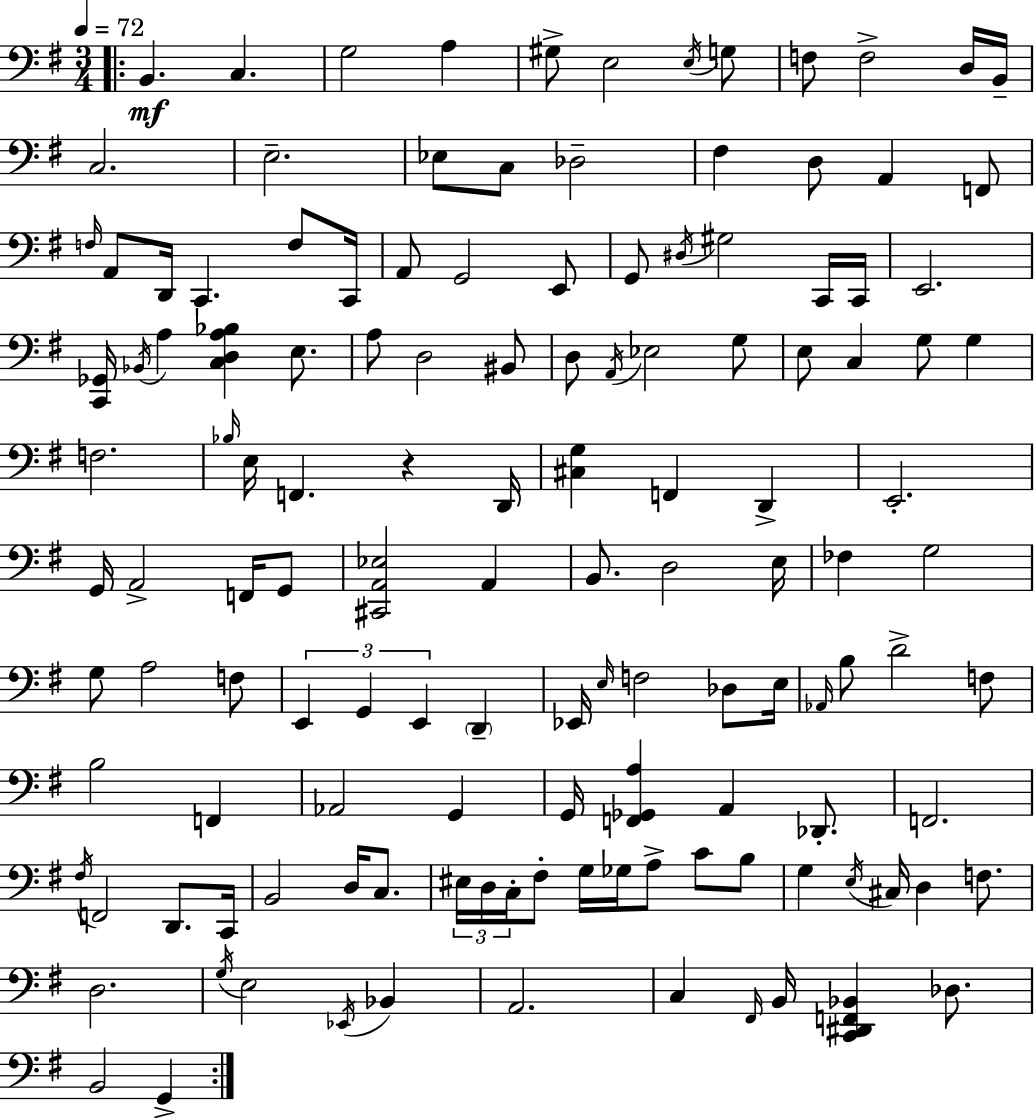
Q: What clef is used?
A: bass